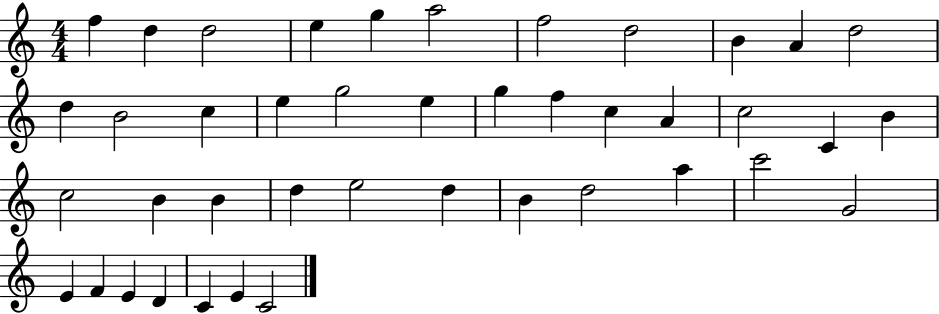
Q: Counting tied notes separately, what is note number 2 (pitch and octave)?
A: D5